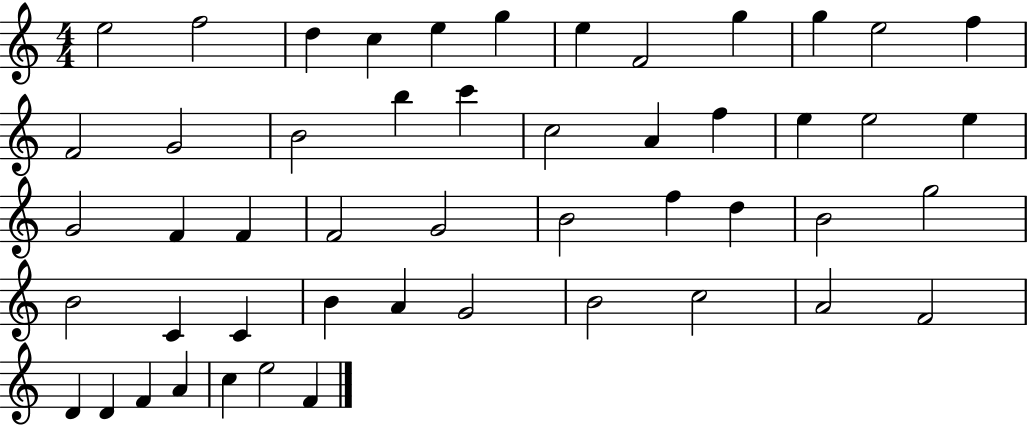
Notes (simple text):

E5/h F5/h D5/q C5/q E5/q G5/q E5/q F4/h G5/q G5/q E5/h F5/q F4/h G4/h B4/h B5/q C6/q C5/h A4/q F5/q E5/q E5/h E5/q G4/h F4/q F4/q F4/h G4/h B4/h F5/q D5/q B4/h G5/h B4/h C4/q C4/q B4/q A4/q G4/h B4/h C5/h A4/h F4/h D4/q D4/q F4/q A4/q C5/q E5/h F4/q